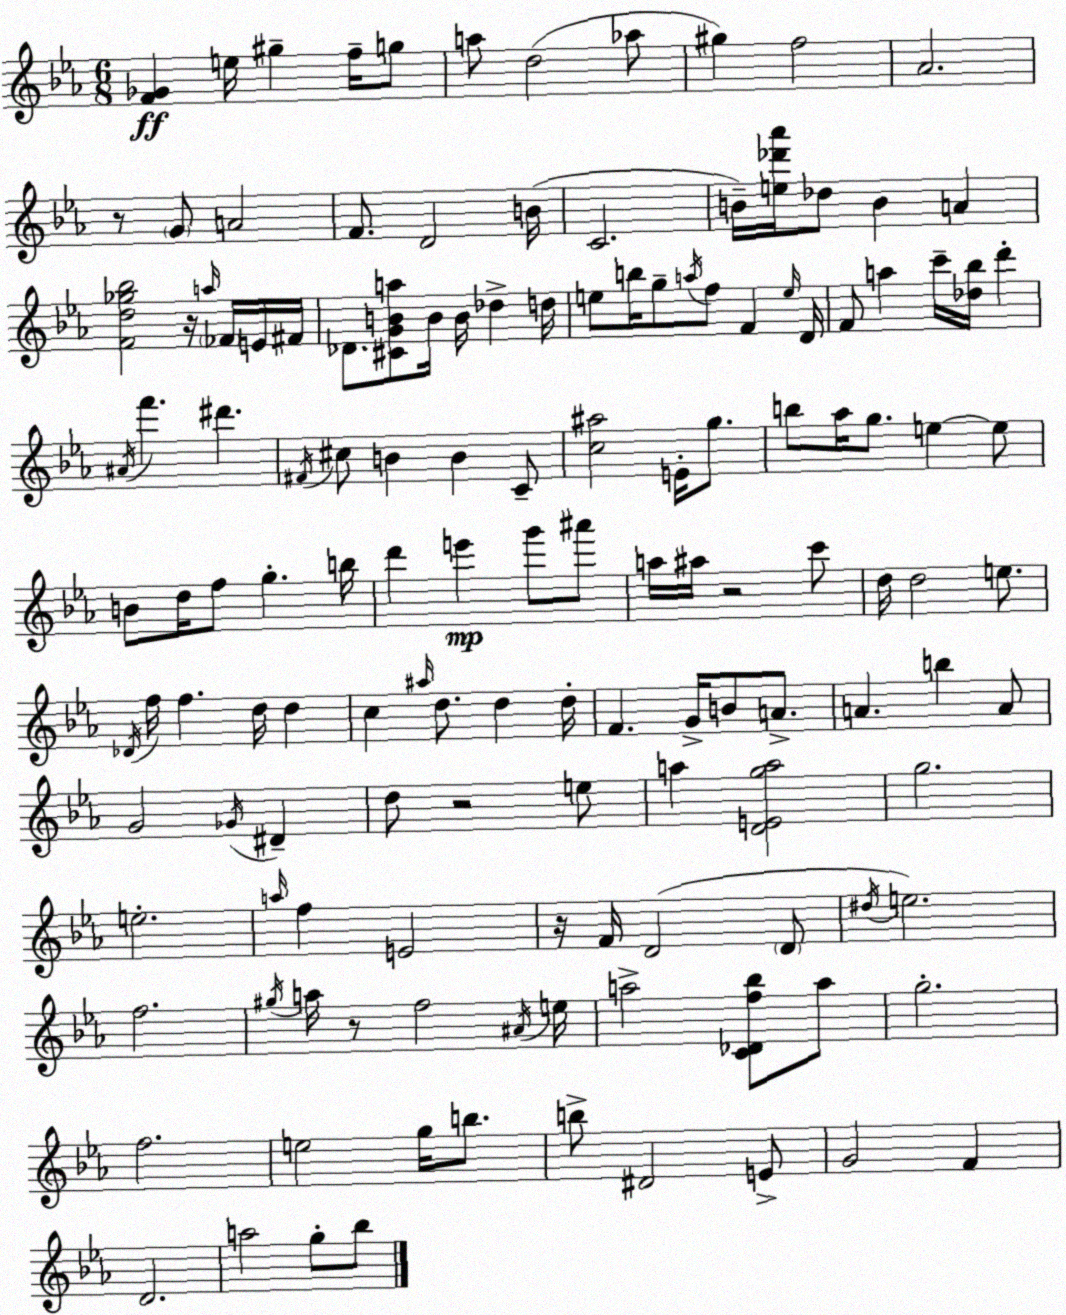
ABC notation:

X:1
T:
M:6/8
L:1/8
K:Cm
!ff![F_G]2 =e/2 !tenuto!^g2 !tenuto!f/2 =g | =a (d4 _a | ^g2) f4 | A6 |
z G =A4 | F3/2 D4 (=B/2 | C6 | !tenuto!=B/2) [=e_d'a']/2 _d =B2 =A2 |
[Fd_gb]4 z/2 {=a/2} _F/2 =E/2 ^F/2 | _D3/2 [^CG=B=a] =B/2 =B/2 !accent!_d2 =d/2 | =e =b/2 !tenuto!g {/=a/2} f F2 {=e/2} D/2 | F =a2 !tenuto!c'/2 [_db]/2 .=d'2 |
{/^A/2} f'3 ^d'3 | {/^F/2} ^c =B2 =B2 !tenuto!=C | [c^a]4 .=E/2 g3/2 | =b a/2 g3/2 =e2- =e |
=B d/2 f .g3 =b/2 | d'2 !mp!=e'2 g' ^a' | =a/2 ^a/2 z4 c' | d/2 d4 =e3/2 |
{/_D/2} f/2 f3 =d/2 =d2 | c2 {^a/2} d3/2 d2 .d/2 | F3 !accent!G/2 =B !accent!=A3/2 | =A3 =b2 =A |
G4 {/_G/2} !tenuto!^D2 | d z4 =e | =a2 [D=Eg=a]4 | g6 |
.=e6 | {=a/2} f2 =E4 | z/2 F/2 (D4 D | {/^d/2} =e6) |
f6 | {/^g/2} =a/2 z f4 {/^A/2} =e/2 | !accent!=a4 [C_Dfb] =a | .g6 |
f6 | =e4 g/2 =b3/2 | !accent!=b ^D4 !accent!=E | G4 F2 |
D6 | =a4 .g b |]